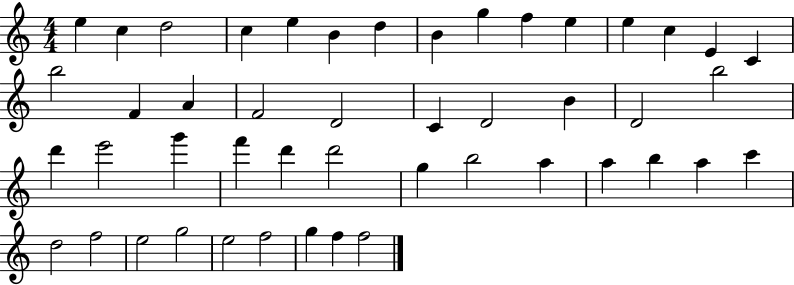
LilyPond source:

{
  \clef treble
  \numericTimeSignature
  \time 4/4
  \key c \major
  e''4 c''4 d''2 | c''4 e''4 b'4 d''4 | b'4 g''4 f''4 e''4 | e''4 c''4 e'4 c'4 | \break b''2 f'4 a'4 | f'2 d'2 | c'4 d'2 b'4 | d'2 b''2 | \break d'''4 e'''2 g'''4 | f'''4 d'''4 d'''2 | g''4 b''2 a''4 | a''4 b''4 a''4 c'''4 | \break d''2 f''2 | e''2 g''2 | e''2 f''2 | g''4 f''4 f''2 | \break \bar "|."
}